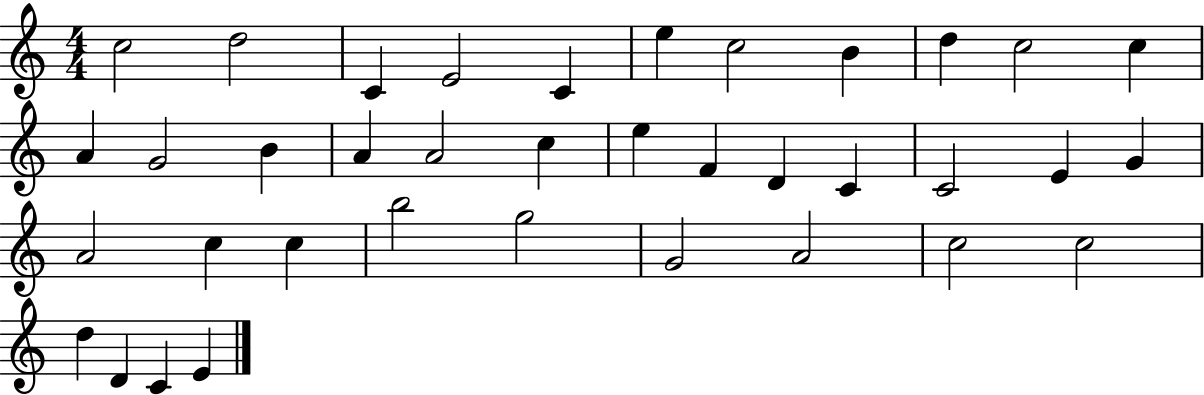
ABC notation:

X:1
T:
M:4/4
L:1/8
K:C
c4 d4 | C2 E4 C2 | e2 c4 B2 | d2 c4 c2 |
A2 G4 B2 | A2 A4 c2 | e2 F2 D2 C2 | C4 E2 G2 |
A4 c2 c2 | b4 g4 | G4 A4 | c4 c4 |
d2 D2 C2 E2 |]